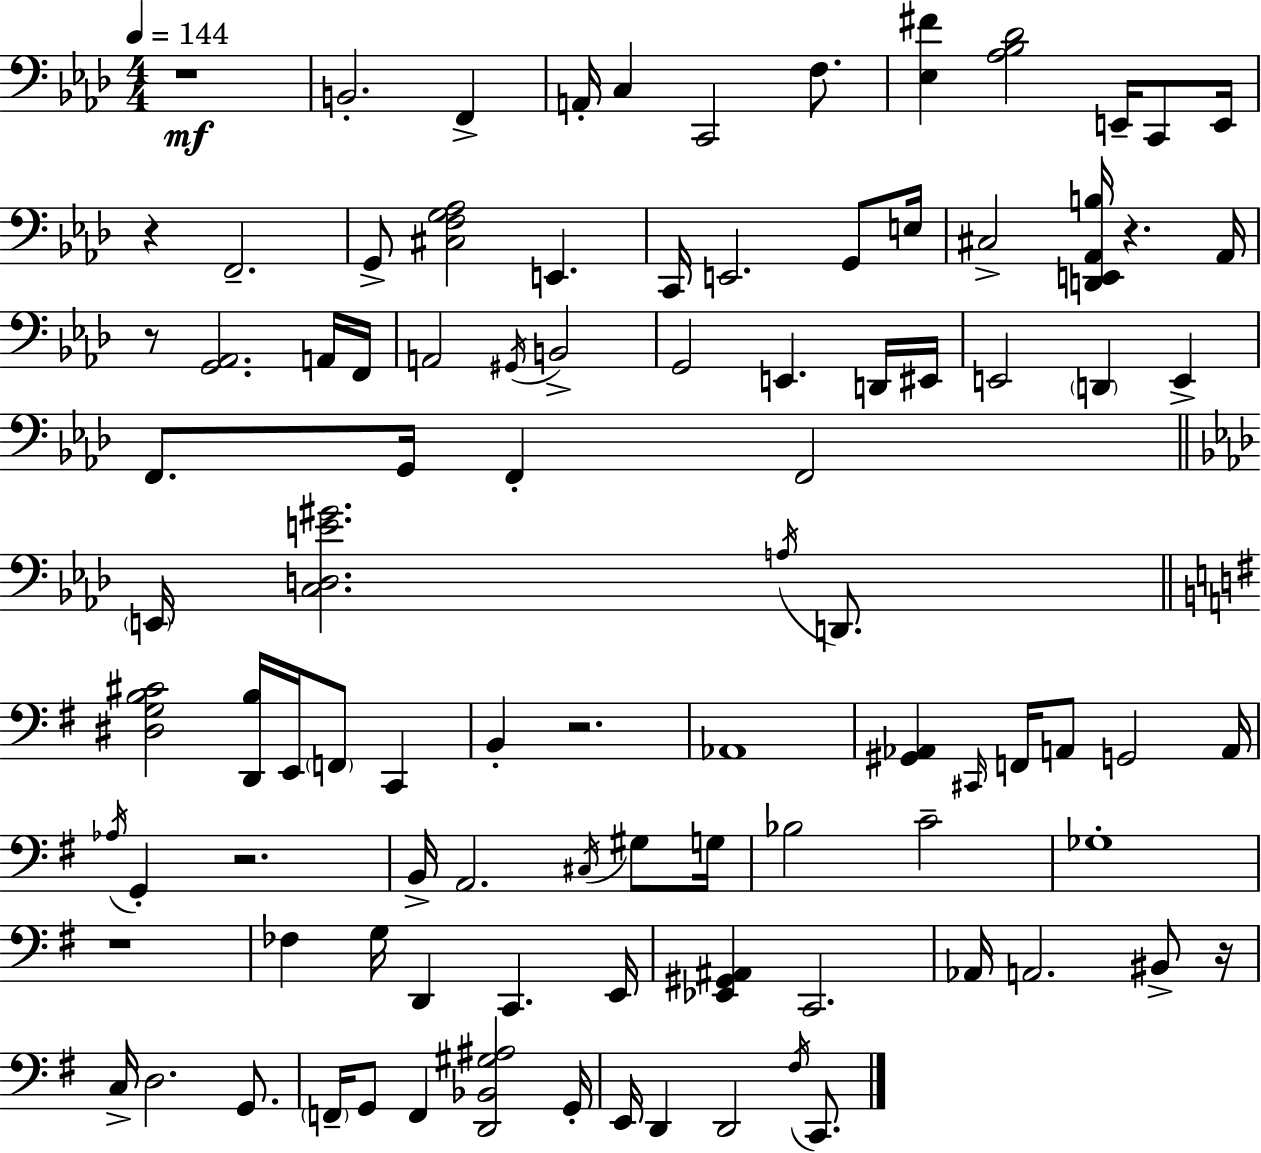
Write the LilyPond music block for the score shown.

{
  \clef bass
  \numericTimeSignature
  \time 4/4
  \key f \minor
  \tempo 4 = 144
  r1\mf | b,2.-. f,4-> | a,16-. c4 c,2 f8. | <ees fis'>4 <aes bes des'>2 e,16-- c,8 e,16 | \break r4 f,2.-- | g,8-> <cis f g aes>2 e,4. | c,16 e,2. g,8 e16 | cis2-> <d, e, aes, b>16 r4. aes,16 | \break r8 <g, aes,>2. a,16 f,16 | a,2 \acciaccatura { gis,16 } b,2-> | g,2 e,4. d,16 eis,16 | e,2 \parenthesize d,4 e,4-> | \break f,8. g,16 f,4-. f,2 | \bar "||" \break \key aes \major \parenthesize e,16 <c d e' gis'>2. \acciaccatura { a16 } d,8. | \bar "||" \break \key g \major <dis g b cis'>2 <d, b>16 e,16 \parenthesize f,8 c,4 | b,4-. r2. | aes,1 | <gis, aes,>4 \grace { cis,16 } f,16 a,8 g,2 a,16 | \break \acciaccatura { aes16 } g,4-. r2. | b,16-> a,2. \acciaccatura { cis16 } gis8 g16 | bes2 c'2-- | ges1-. | \break r1 | fes4 g16 d,4 c,4. e,16 | <ees, gis, ais,>4 c,2. | aes,16 a,2. bis,8-> r16 | \break c16-> d2. g,8. | \parenthesize f,16-- g,8 f,4 <d, bes, gis ais>2 g,16-. | e,16 d,4 d,2 \acciaccatura { fis16 } c,8. | \bar "|."
}